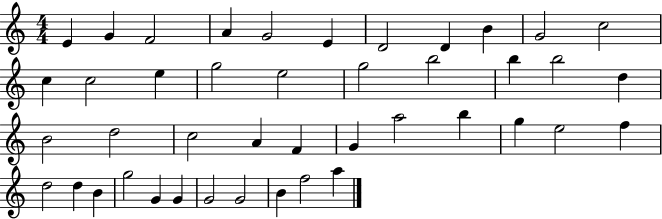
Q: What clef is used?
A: treble